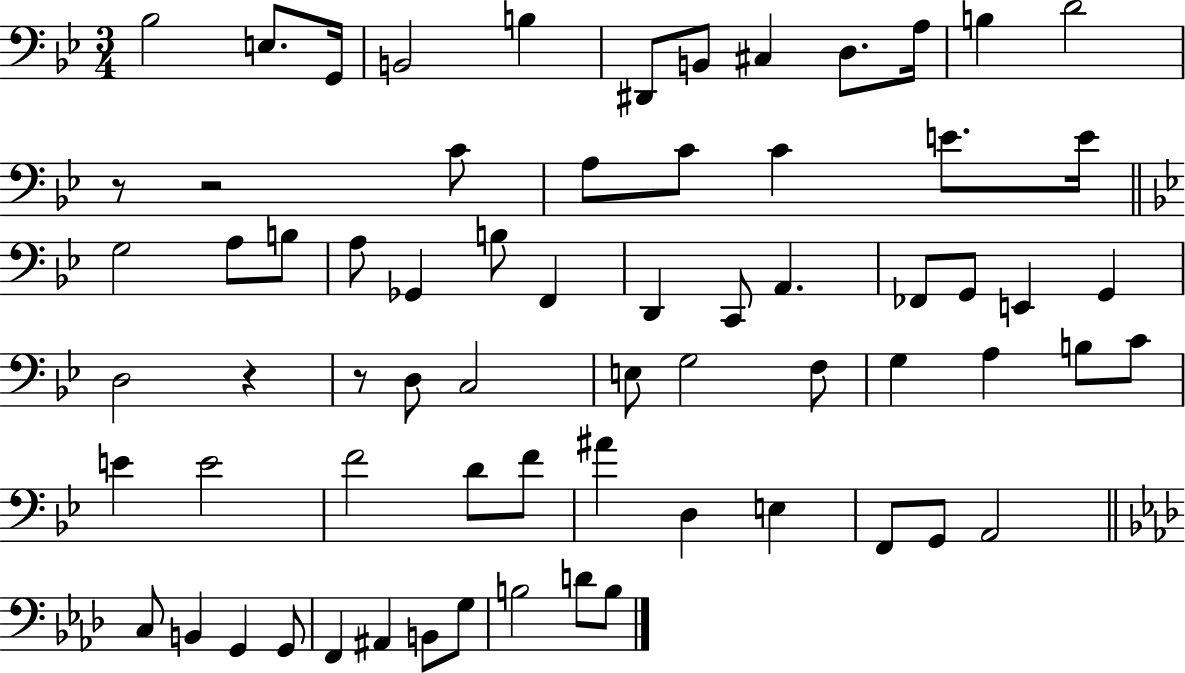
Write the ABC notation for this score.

X:1
T:
M:3/4
L:1/8
K:Bb clef=bass
B,4 =E,3/2 G,,/2 | =B,,4 =B,2 | ^D,, =B,, ^C,2 =D,3/2 A,/2 | =B,2 D4 |
z z4 C | A, C C2 =E3/2 =E/2 ||
K:Gm clef=bass
G,4 A, =B, | A, _G,,2 =B, F,,2 | D,,2 C,, A,,3 | _F,, G,, =E,,2 G,,2 |
D,4 z2 | z D, C,4 | =E, G,4 F, | G,2 A,2 =B, C |
=E2 =E4 | F4 D F | ^A2 D,2 =E,2 | F,, G,, A,,4 ||
K:Fm clef=bass
C, =B,,2 G,,2 G,, | F,,2 ^A,,2 =B,, G, | =B,4 =D =B, |]